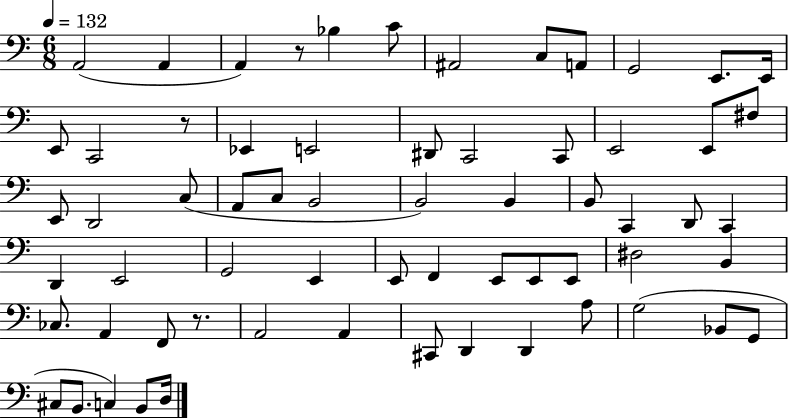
{
  \clef bass
  \numericTimeSignature
  \time 6/8
  \key c \major
  \tempo 4 = 132
  a,2( a,4 | a,4) r8 bes4 c'8 | ais,2 c8 a,8 | g,2 e,8. e,16 | \break e,8 c,2 r8 | ees,4 e,2 | dis,8 c,2 c,8 | e,2 e,8 fis8 | \break e,8 d,2 c8( | a,8 c8 b,2 | b,2) b,4 | b,8 c,4 d,8 c,4 | \break d,4 e,2 | g,2 e,4 | e,8 f,4 e,8 e,8 e,8 | dis2 b,4 | \break ces8. a,4 f,8 r8. | a,2 a,4 | cis,8 d,4 d,4 a8 | g2( bes,8 g,8 | \break cis8 b,8. c4) b,8 d16 | \bar "|."
}